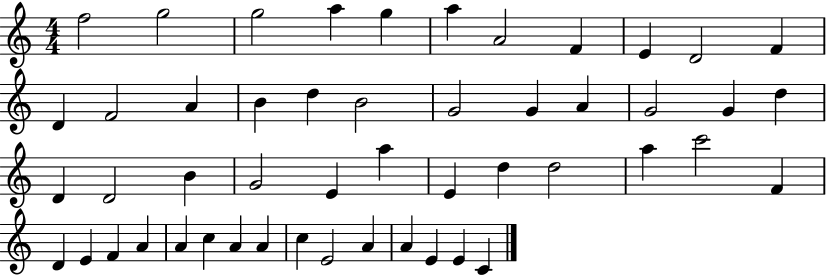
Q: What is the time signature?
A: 4/4